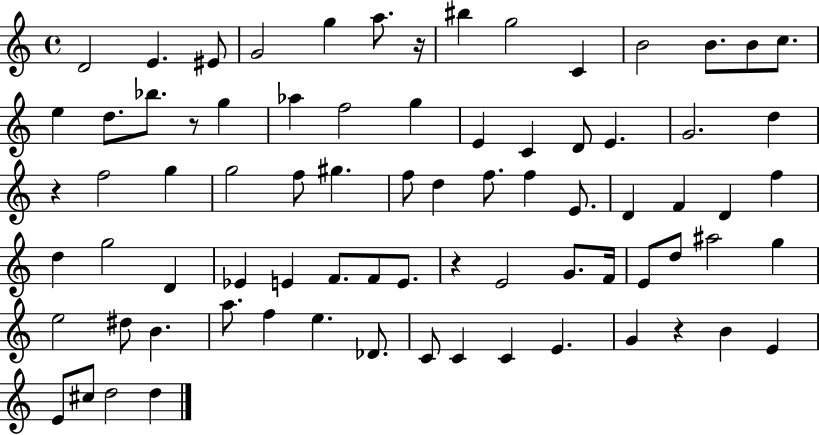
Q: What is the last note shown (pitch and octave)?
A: D5